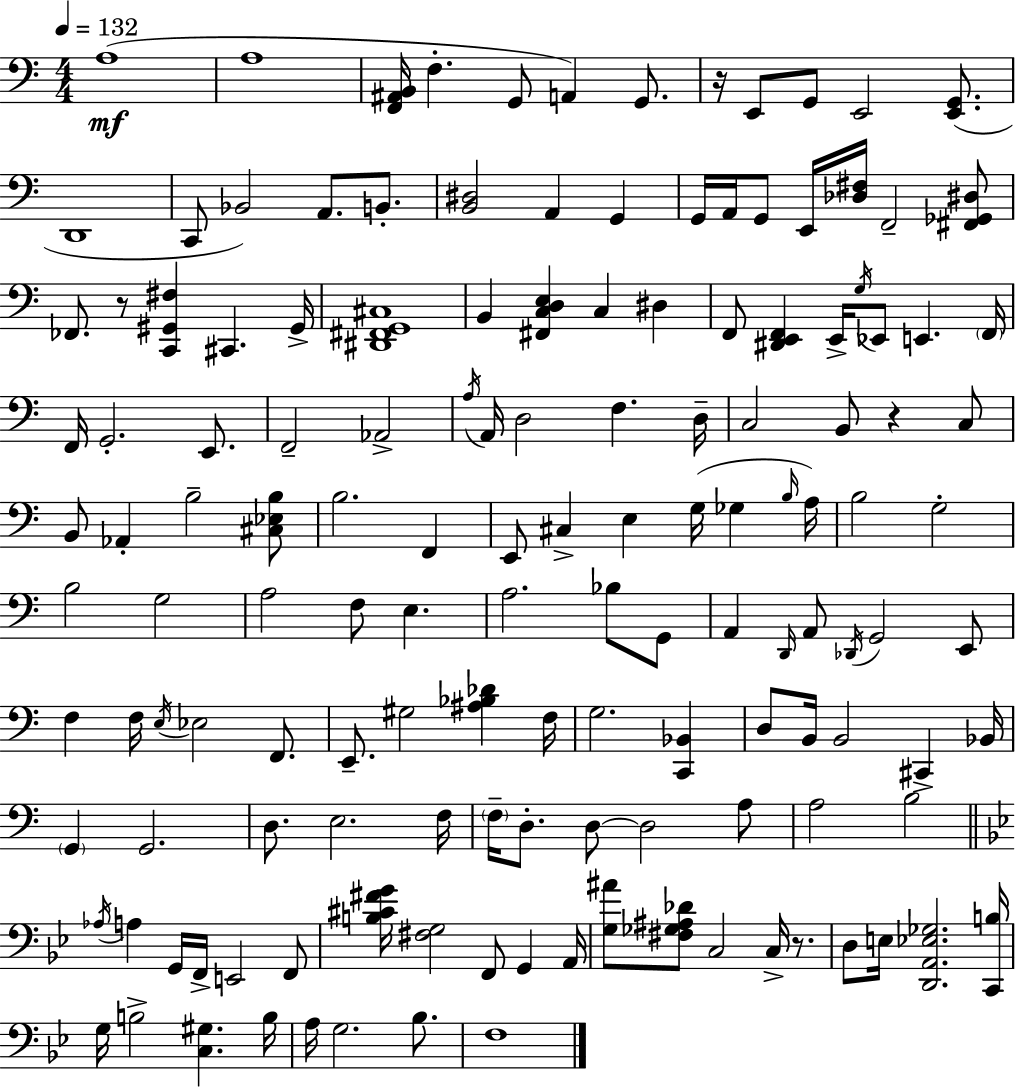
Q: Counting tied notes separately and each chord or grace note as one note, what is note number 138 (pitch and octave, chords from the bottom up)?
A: Bb3